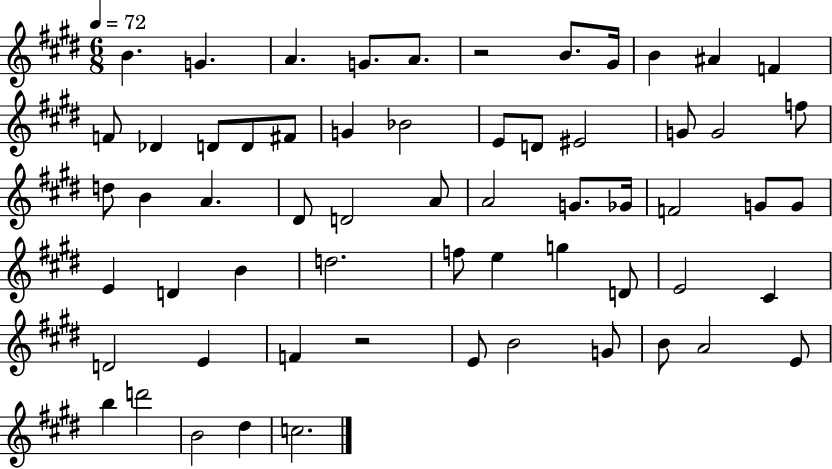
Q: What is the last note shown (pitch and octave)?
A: C5